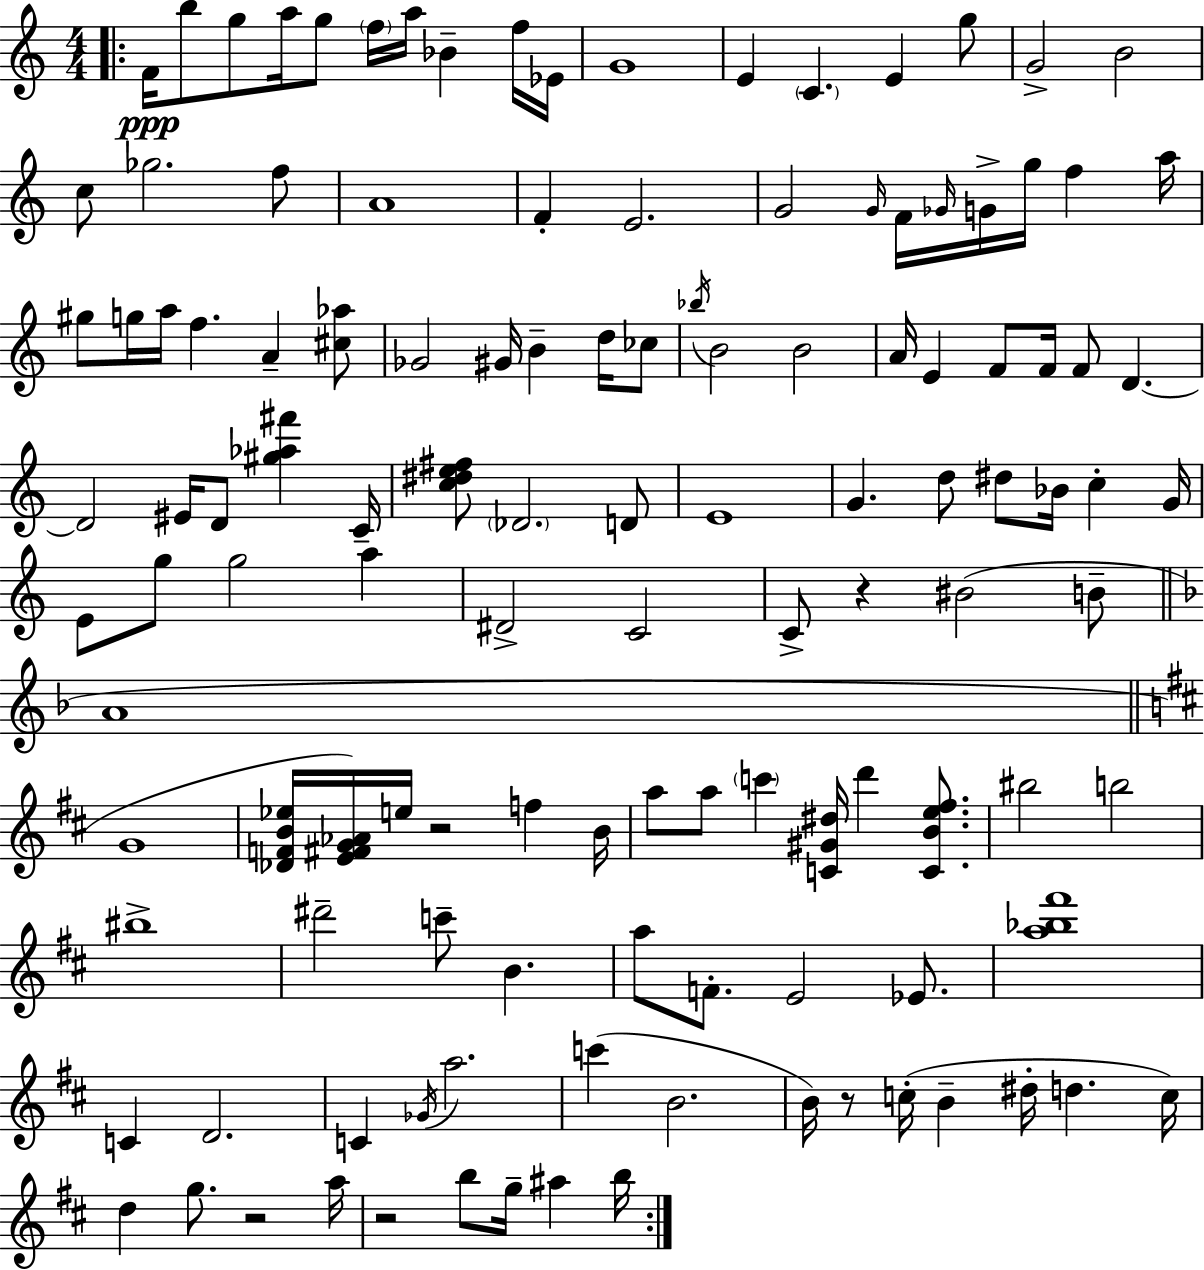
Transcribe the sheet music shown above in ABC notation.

X:1
T:
M:4/4
L:1/8
K:Am
|: !ppp!F/2 b g a/2 g f/2 a/2 !tenuto!_B2 f/2 _E/2 | G8 | E2 C3 E2 g | !accent!G4 B4 |
c _g6 f | A8 | .F2 E6 | G4 {G/2} F/2 {_G/2} !accent!=G/2 =g/2 f2 a/2 |
^g =g/2 a/2 f3 !tenuto!A2 [^c_a] | _G4 ^G/2 !tenuto!B2 d/2 _c | {/_b/2} =B4 =B4 | A/2 E2 F F/2 F D3- |
D4 ^E/2 D [^g_a^f']2 !tenuto!C/2 | [c^de^f] _D6 =D | E8 | G3 d ^d _B/2 .c2 G/2 |
E g g4 a2 | !accent!^D4 C4 | !accent!C z2 (^B4 !tenuto!=B ||
K:F
A8 ||
K:Bm
G8 | [_D=FB_e]/2 [=E^FG_A]/2) =e/2 z4 =f2 B/2 | a a =c'2 [=C^G^d]/2 =d'2 [=CBef]3/2 | ^b4 =b4 |
!accent!^b8 | !tenuto!^d'4 !tenuto!=c' B3 | a .=F3/2 E4 _E3/2 | [a_bf']8 |
=C2 D6 | =C2 {/_G/2} a6 | (=c'2 B6 | B/2) z (.=c/2 !tenuto!B2 .^d/2 =d3 =c/2) |
d2 g3/2 z4 a/2 | z4 b !tenuto!g/2 ^a2 b/2 :|